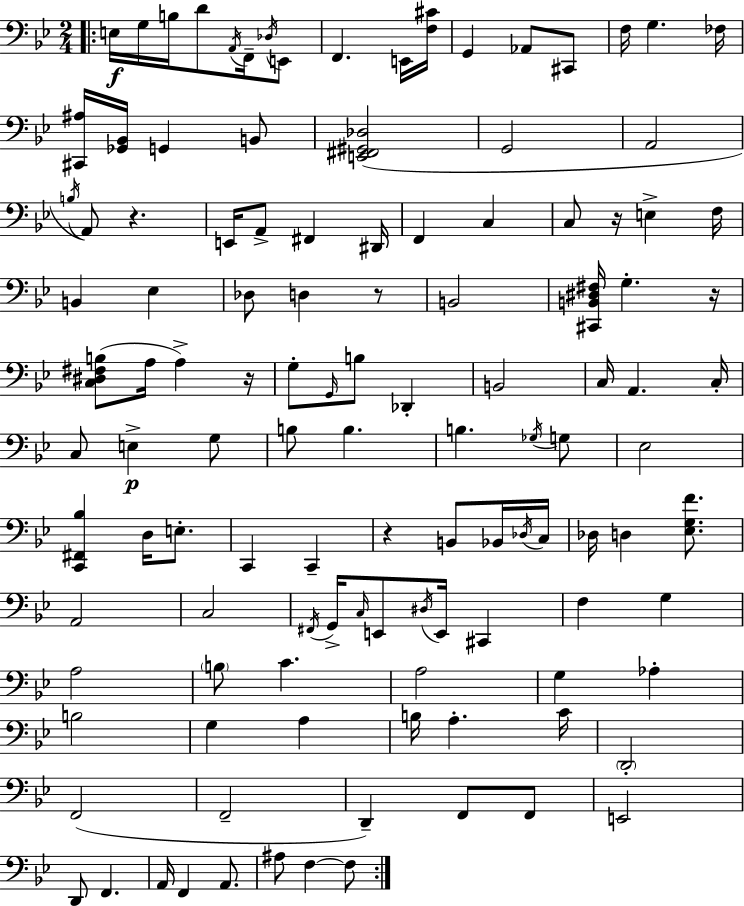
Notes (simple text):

E3/s G3/s B3/s D4/e {A2/s} F2/s {Db3/s} E2/e F2/q. E2/s [F3,C#4]/s G2/q Ab2/e C#2/e F3/s G3/q. Fb3/s [C#2,A#3]/s [Gb2,Bb2]/s G2/q B2/e [E2,F#2,G#2,Db3]/h G2/h A2/h {B3/s} A2/e R/q. E2/s A2/e F#2/q D#2/s F2/q C3/q C3/e R/s E3/q F3/s B2/q Eb3/q Db3/e D3/q R/e B2/h [C#2,B2,D#3,F#3]/s G3/q. R/s [C3,D#3,F#3,B3]/e A3/s A3/q R/s G3/e {G2/s} B3/e Db2/q B2/h C3/s A2/q. C3/s C3/e E3/q G3/e B3/e B3/q. B3/q. {Gb3/s} G3/e Eb3/h [C2,F#2,Bb3]/q D3/s E3/e. C2/q C2/q R/q B2/e Bb2/s {Db3/s} C3/s Db3/s D3/q [Eb3,G3,F4]/e. A2/h C3/h {F#2/s} G2/s {C3/s} E2/e {D#3/s} E2/s C#2/q F3/q G3/q A3/h B3/e C4/q. A3/h G3/q Ab3/q B3/h G3/q A3/q B3/s A3/q. C4/s D2/h F2/h F2/h D2/q F2/e F2/e E2/h D2/e F2/q. A2/s F2/q A2/e. A#3/e F3/q F3/e